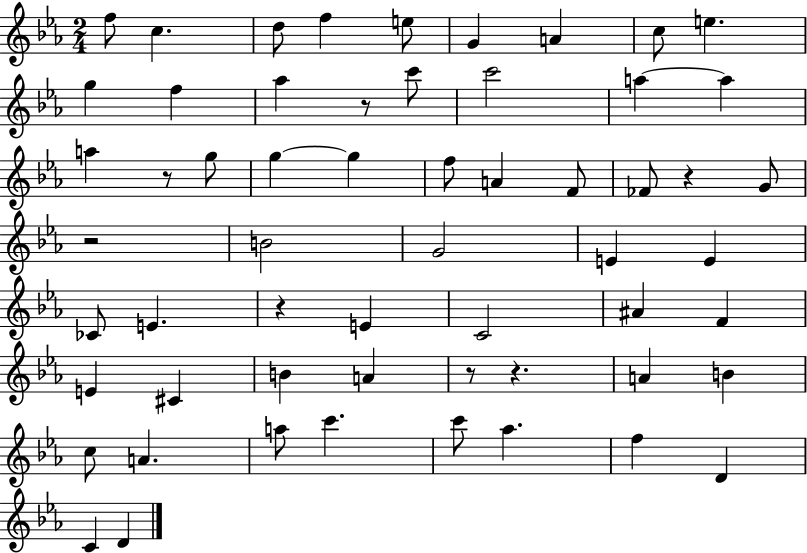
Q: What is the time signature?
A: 2/4